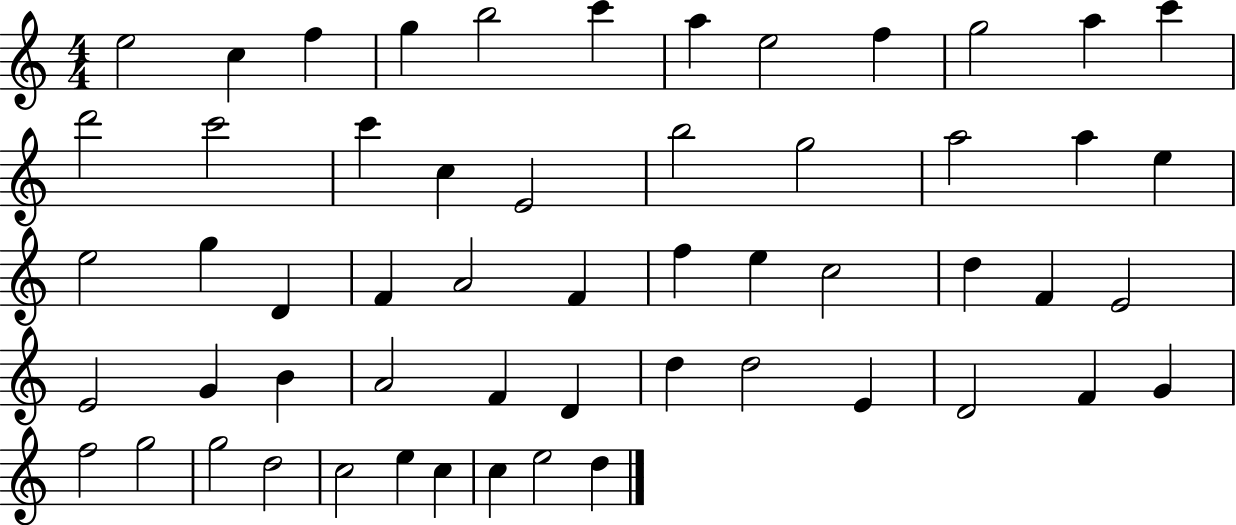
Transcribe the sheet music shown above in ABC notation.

X:1
T:
M:4/4
L:1/8
K:C
e4 c2 f2 | g2 b4 c'2 | a2 e4 f2 | g4 a2 c'2 |
d'4 c'4 | c'2 c2 E4 | b4 g4 | a4 a2 e2 |
e4 g2 D2 | F2 A4 F2 | f2 e2 c4 | d2 F2 E4 |
E4 G2 B2 | A4 F2 D2 | d2 d4 E2 | D4 F2 G2 |
f4 g4 | g4 d4 | c4 e2 c2 | c2 e4 d2 |]